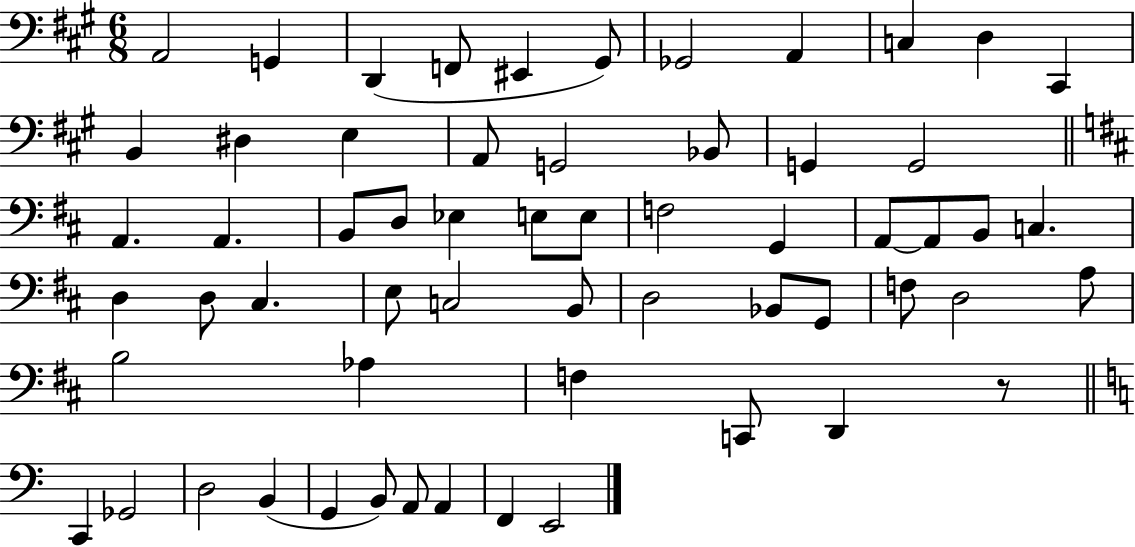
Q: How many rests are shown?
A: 1